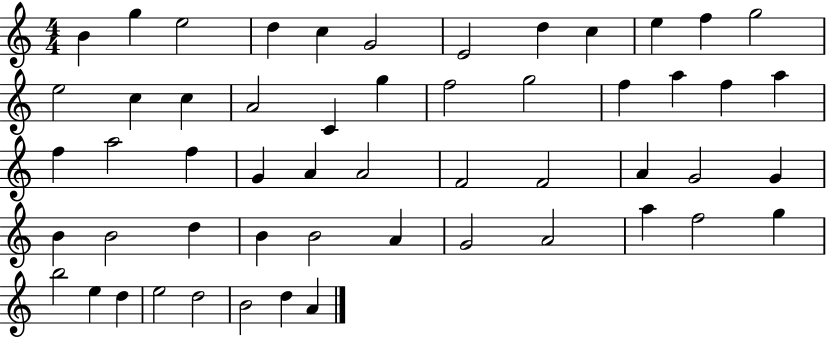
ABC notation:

X:1
T:
M:4/4
L:1/8
K:C
B2 g2 e4 | d2 c2 G4 | E4 d2 c2 | e2 f2 g4 |
e4 c2 c2 | A4 C2 g2 | f4 g4 | f2 a2 f2 a2 |
f2 a4 f2 | G2 A2 A4 | F4 F4 | A2 G4 G2 |
B2 B4 d2 | B2 B4 A2 | G4 A4 | a2 f4 g2 |
b4 e2 d2 | e4 d4 | B4 d2 A2 |]